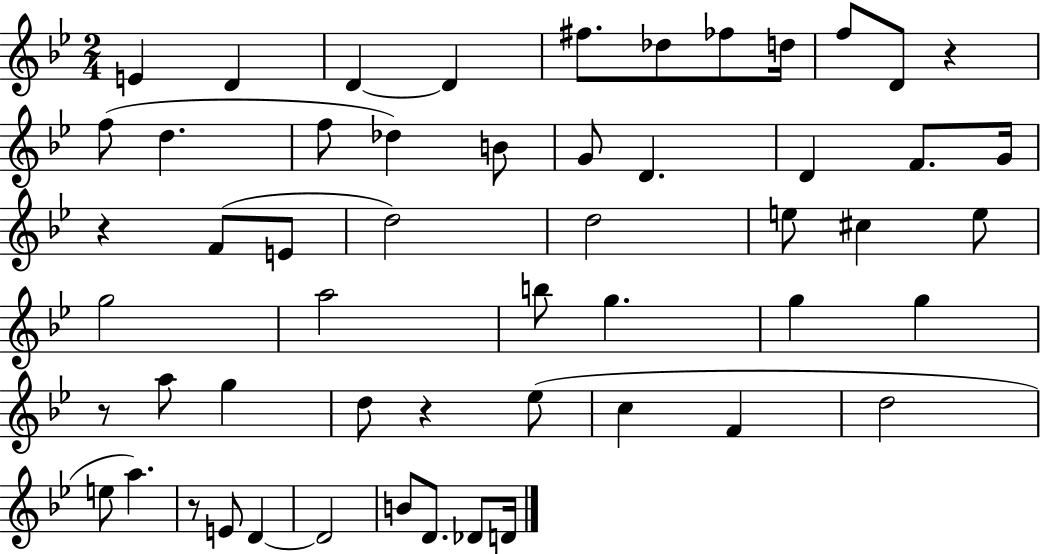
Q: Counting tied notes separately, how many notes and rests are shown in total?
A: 54